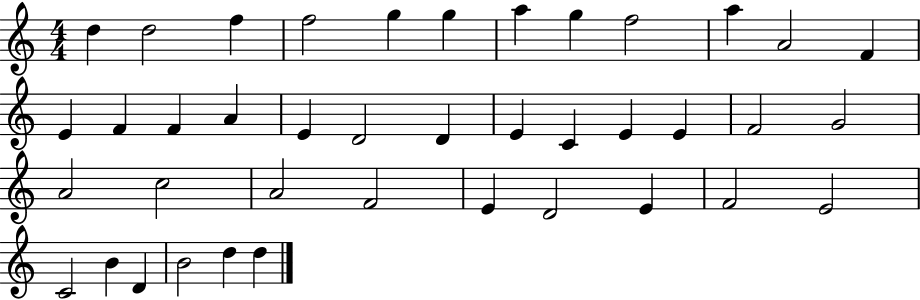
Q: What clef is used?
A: treble